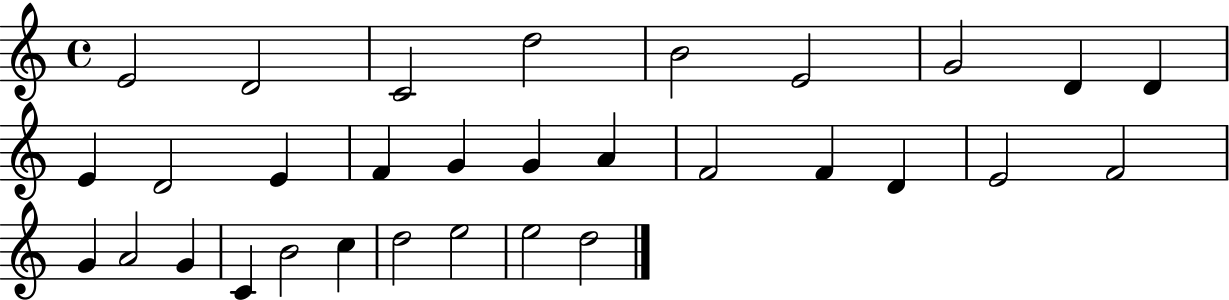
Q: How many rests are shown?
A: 0